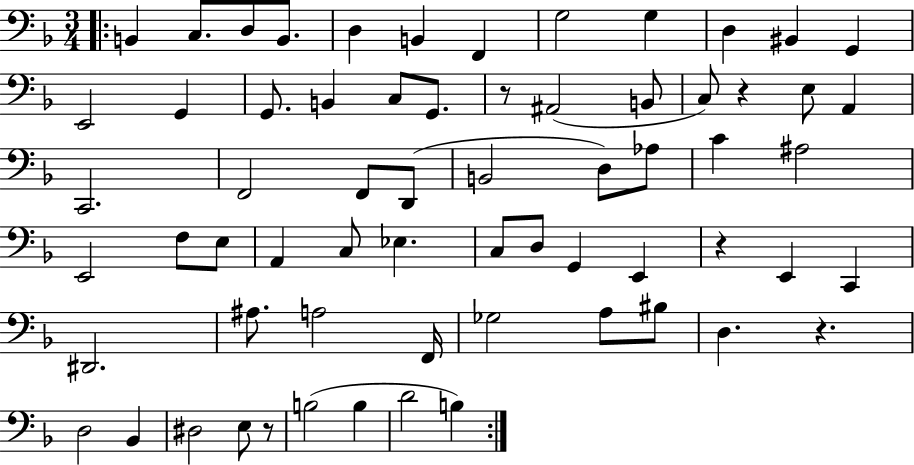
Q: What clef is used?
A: bass